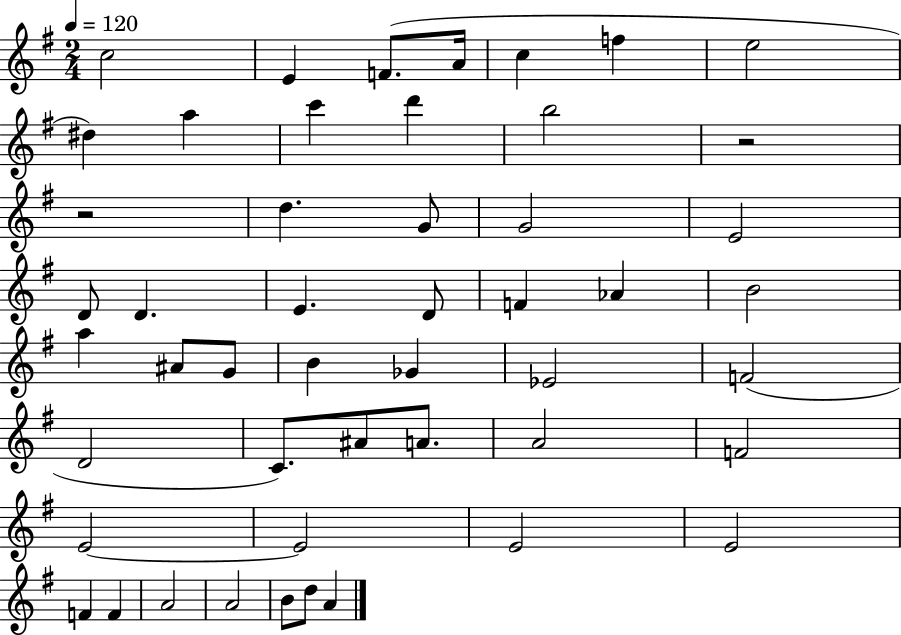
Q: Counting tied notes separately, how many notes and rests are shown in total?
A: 49